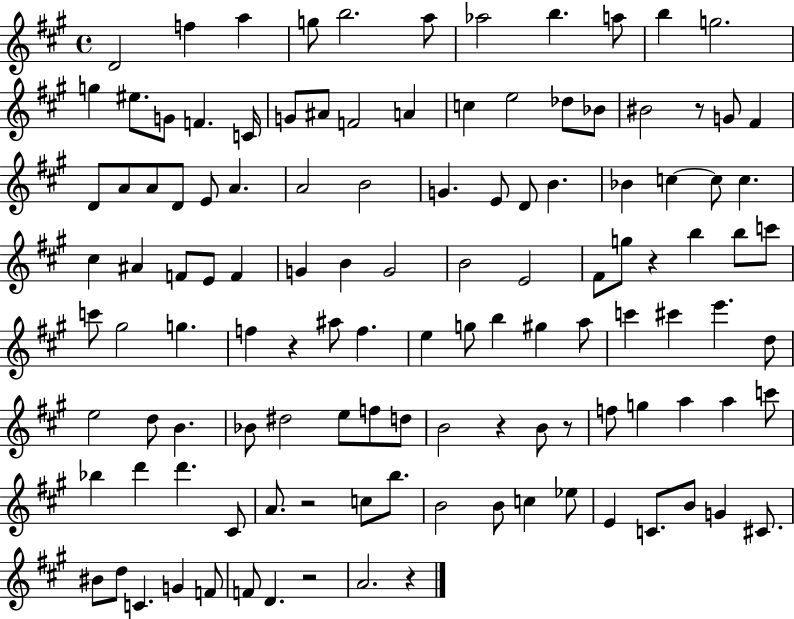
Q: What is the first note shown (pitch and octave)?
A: D4